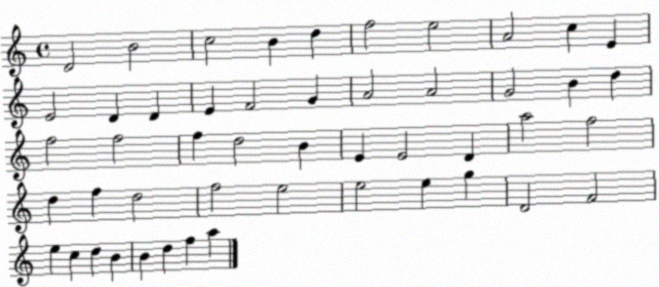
X:1
T:
M:C
L:1/8
K:C
D4 B4 | c4 B2 d2 | f4 e4 | A4 c2 E2 |
E4 D2 D2 | E2 F4 G2 | A4 A4 | G4 B2 d2 |
f4 f4 | f2 d4 B2 | E2 E4 D2 | a4 f4 |
d2 f2 d4 | f4 e4 | e4 e2 g2 | D4 F4 |
e2 c2 d2 B2 | B2 d2 f2 a2 |]